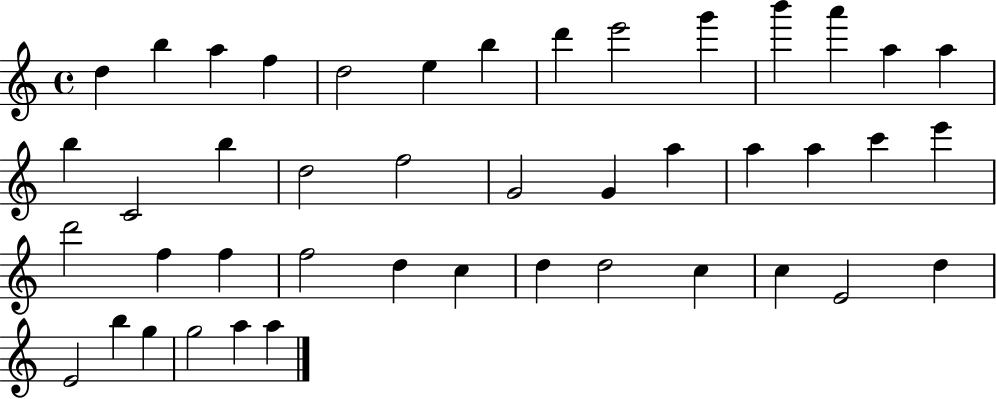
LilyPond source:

{
  \clef treble
  \time 4/4
  \defaultTimeSignature
  \key c \major
  d''4 b''4 a''4 f''4 | d''2 e''4 b''4 | d'''4 e'''2 g'''4 | b'''4 a'''4 a''4 a''4 | \break b''4 c'2 b''4 | d''2 f''2 | g'2 g'4 a''4 | a''4 a''4 c'''4 e'''4 | \break d'''2 f''4 f''4 | f''2 d''4 c''4 | d''4 d''2 c''4 | c''4 e'2 d''4 | \break e'2 b''4 g''4 | g''2 a''4 a''4 | \bar "|."
}